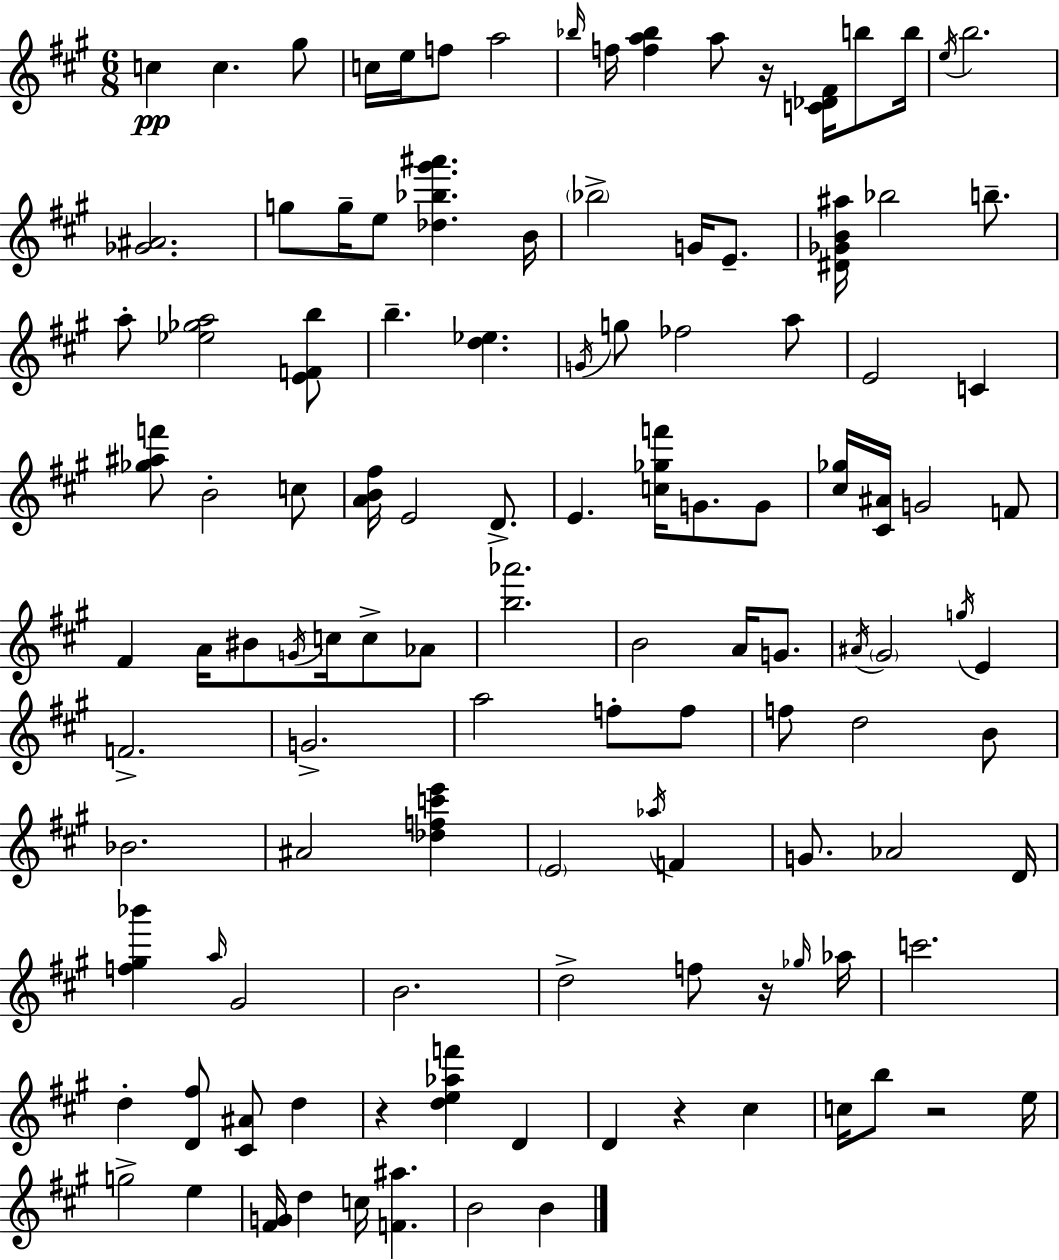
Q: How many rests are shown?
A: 5